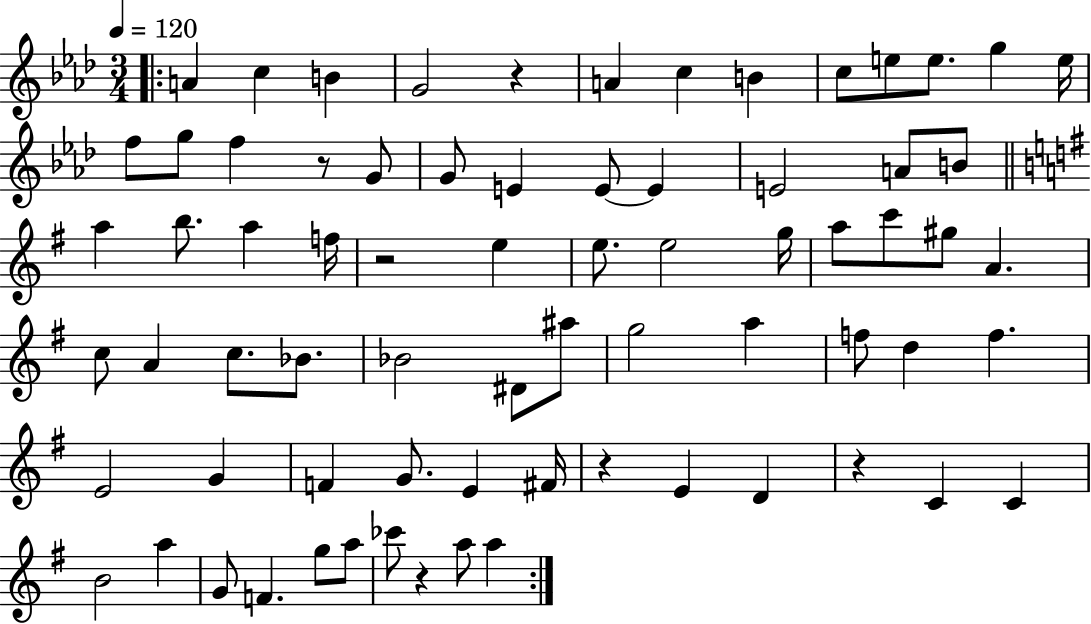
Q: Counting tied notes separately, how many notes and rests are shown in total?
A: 72